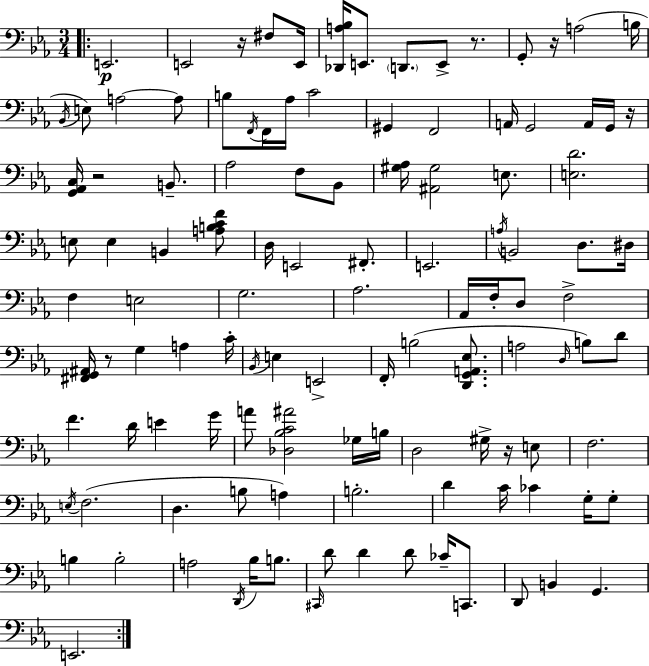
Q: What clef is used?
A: bass